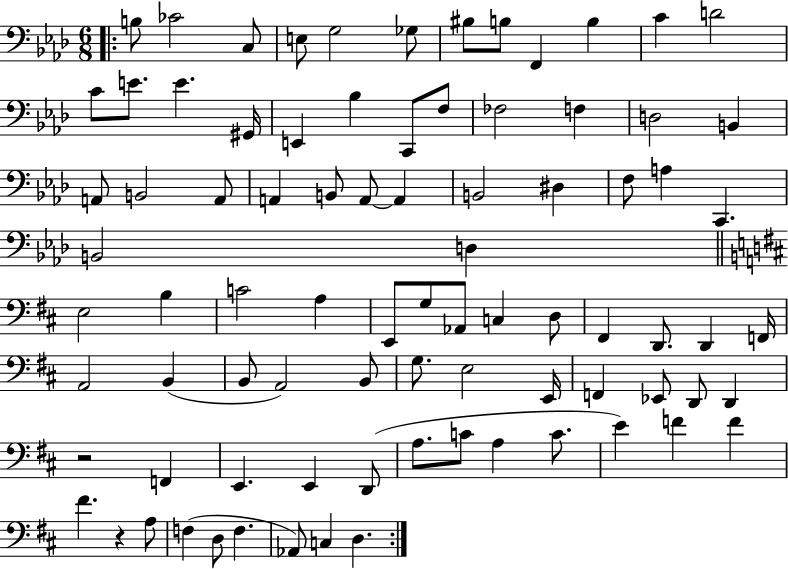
B3/e Cb4/h C3/e E3/e G3/h Gb3/e B#3/e B3/e F2/q B3/q C4/q D4/h C4/e E4/e. E4/q. G#2/s E2/q Bb3/q C2/e F3/e Fb3/h F3/q D3/h B2/q A2/e B2/h A2/e A2/q B2/e A2/e A2/q B2/h D#3/q F3/e A3/q C2/q. B2/h D3/q E3/h B3/q C4/h A3/q E2/e G3/e Ab2/e C3/q D3/e F#2/q D2/e. D2/q F2/s A2/h B2/q B2/e A2/h B2/e G3/e. E3/h E2/s F2/q Eb2/e D2/e D2/q R/h F2/q E2/q. E2/q D2/e A3/e. C4/e A3/q C4/e. E4/q F4/q F4/q F#4/q. R/q A3/e F3/q D3/e F3/q. Ab2/e C3/q D3/q.